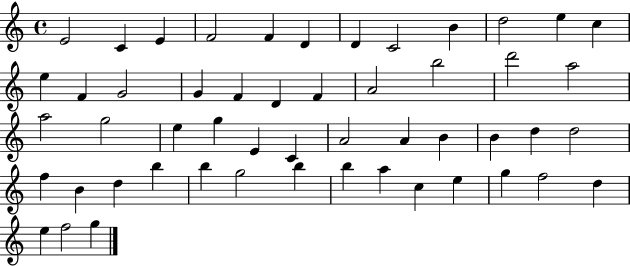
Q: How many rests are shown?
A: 0